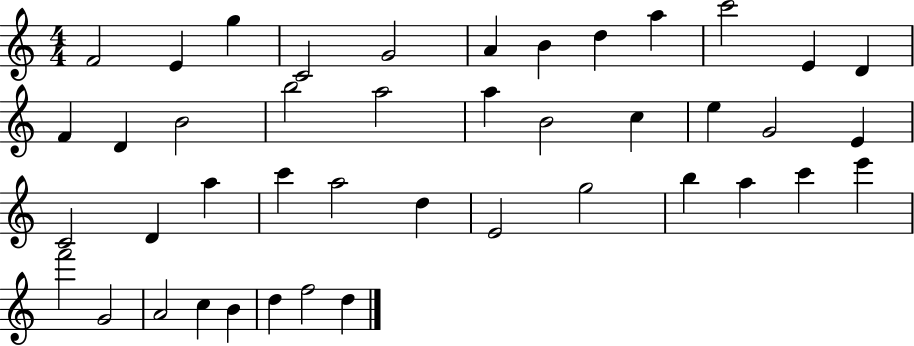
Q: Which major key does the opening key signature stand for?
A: C major